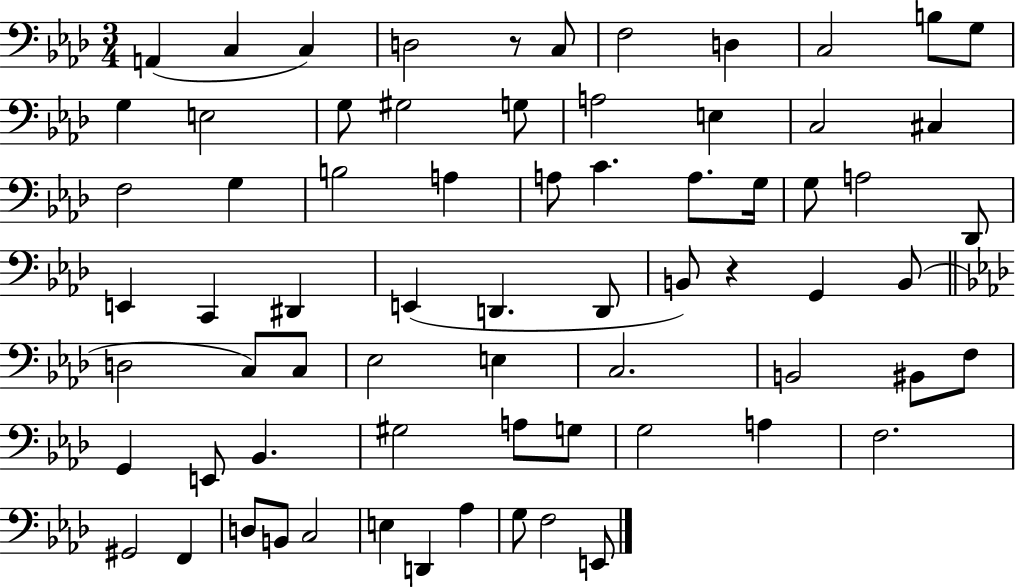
X:1
T:
M:3/4
L:1/8
K:Ab clef=bass
(=A,,2 C,2 C,2) | =D,4 z C, | F,4 =D,2 | C,4 =B, G, |
G,2 =E,4 | G, ^G,4 =G, | =A,4 =E,2 | C,4 ^C,2 |
F,4 G,2 | =B,4 =A,2 | =A, C3 =A,3/2 G,/2 | G, =A,4 D,, |
=E,,2 C,,2 ^D,,2 | (=E,,2 =D,,3 =D,, | =B,,) z2 G,,2 (=B,, ||
K:Ab clef=bass
=D,4 C,) C, | E,4 =E,2 | C,6 | =B,,4 ^B,, F, |
G,,2 =E,, B,,3 | ^G,4 =A, =G, | G,4 =A,2 | F,6 |
^G,,4 F,,2 | =D, =B,, C,4 | =E,2 =D,,2 A,2 | G, F,4 =E,, |]